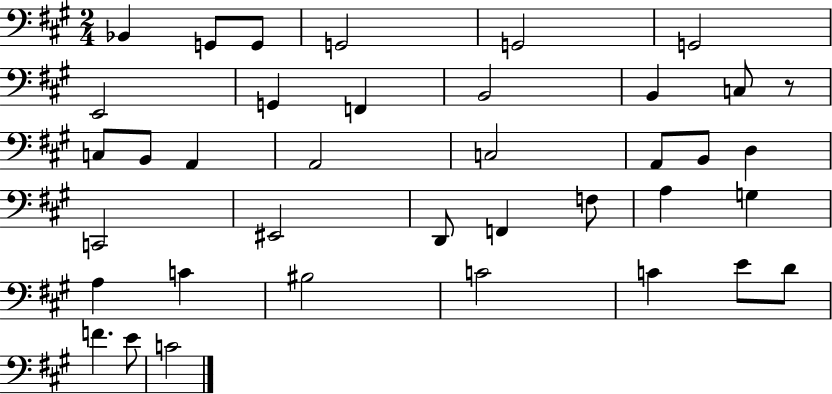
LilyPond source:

{
  \clef bass
  \numericTimeSignature
  \time 2/4
  \key a \major
  bes,4 g,8 g,8 | g,2 | g,2 | g,2 | \break e,2 | g,4 f,4 | b,2 | b,4 c8 r8 | \break c8 b,8 a,4 | a,2 | c2 | a,8 b,8 d4 | \break c,2 | eis,2 | d,8 f,4 f8 | a4 g4 | \break a4 c'4 | bis2 | c'2 | c'4 e'8 d'8 | \break f'4. e'8 | c'2 | \bar "|."
}